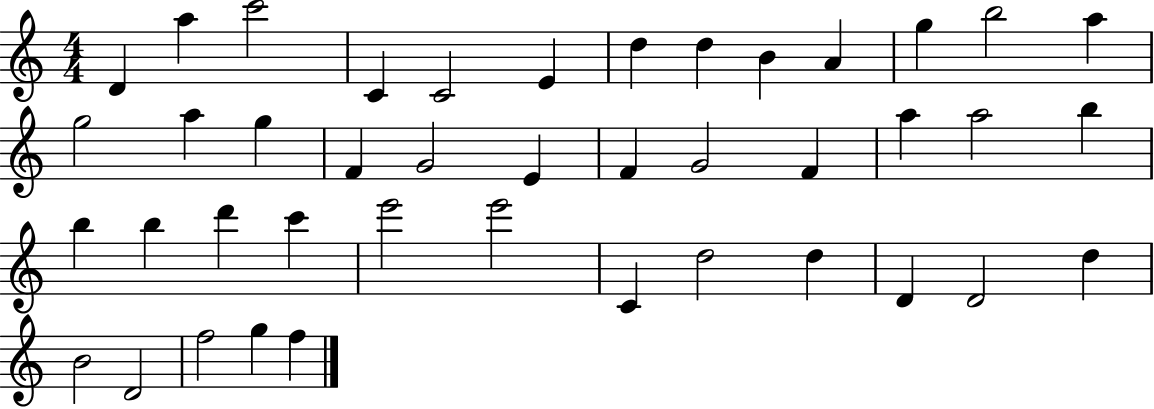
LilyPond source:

{
  \clef treble
  \numericTimeSignature
  \time 4/4
  \key c \major
  d'4 a''4 c'''2 | c'4 c'2 e'4 | d''4 d''4 b'4 a'4 | g''4 b''2 a''4 | \break g''2 a''4 g''4 | f'4 g'2 e'4 | f'4 g'2 f'4 | a''4 a''2 b''4 | \break b''4 b''4 d'''4 c'''4 | e'''2 e'''2 | c'4 d''2 d''4 | d'4 d'2 d''4 | \break b'2 d'2 | f''2 g''4 f''4 | \bar "|."
}